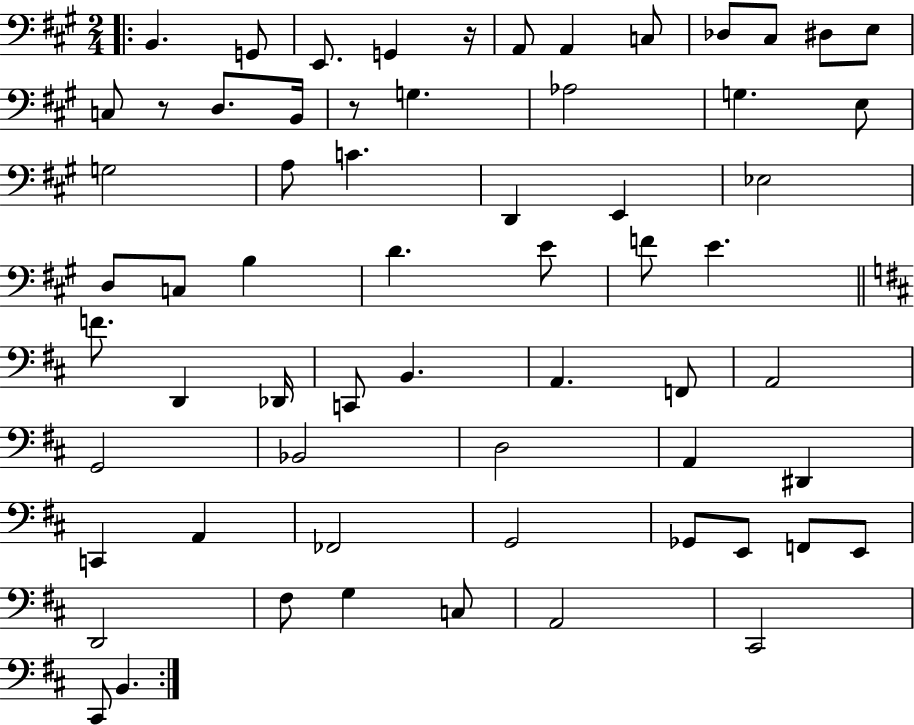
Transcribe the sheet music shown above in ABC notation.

X:1
T:
M:2/4
L:1/8
K:A clef=bass
|: B,,3 =G,, | E,,3/2 =G,,2 z/2 | A,, A,,2 =C, | _D, C, ^D, E, |
=C, z D,3/2 B,,/2 | z =G,3 | _A,4 | =G,3 E, |
=G,4 | A, =C3 | D,,2 E,,2 | _E,4 |
D, =C, B,2 | D3 E | =F E3 ||
K:D clef=bass
=F3/2 D,,2 _D,,/2 | =C,, B,,3 | A,,3 =F,, | A,,4 |
G,,4 | _B,,4 | D,4 | A,,2 ^D,,2 |
=C,,2 A,,2 | _F,,4 | G,,4 | _G,, E,, =F,, E,, |
D,,4 | F, G,2 =C, | A,,4 | C,,4 |
C,, B,,3 :|